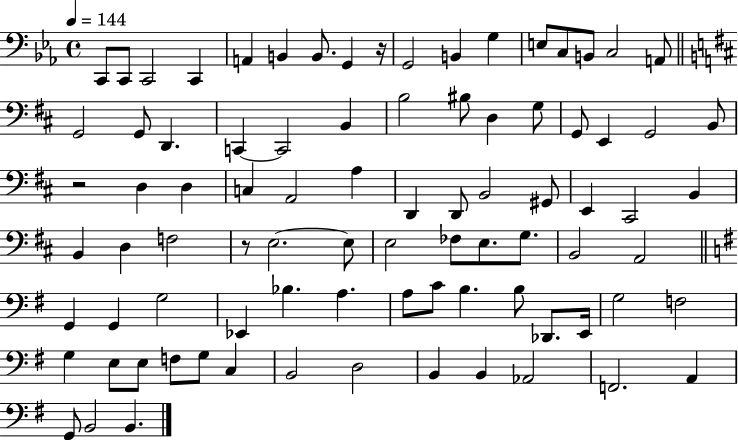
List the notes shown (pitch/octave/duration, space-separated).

C2/e C2/e C2/h C2/q A2/q B2/q B2/e. G2/q R/s G2/h B2/q G3/q E3/e C3/e B2/e C3/h A2/e G2/h G2/e D2/q. C2/q C2/h B2/q B3/h B#3/e D3/q G3/e G2/e E2/q G2/h B2/e R/h D3/q D3/q C3/q A2/h A3/q D2/q D2/e B2/h G#2/e E2/q C#2/h B2/q B2/q D3/q F3/h R/e E3/h. E3/e E3/h Fb3/e E3/e. G3/e. B2/h A2/h G2/q G2/q G3/h Eb2/q Bb3/q. A3/q. A3/e C4/e B3/q. B3/e Db2/e. E2/s G3/h F3/h G3/q E3/e E3/e F3/e G3/e C3/q B2/h D3/h B2/q B2/q Ab2/h F2/h. A2/q G2/e B2/h B2/q.